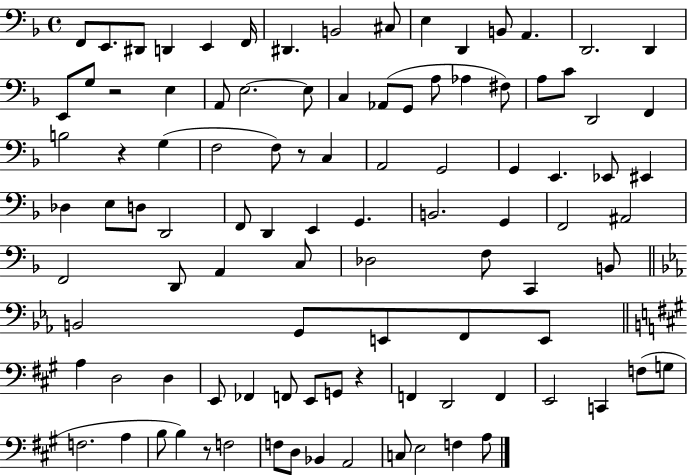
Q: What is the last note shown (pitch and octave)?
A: A3